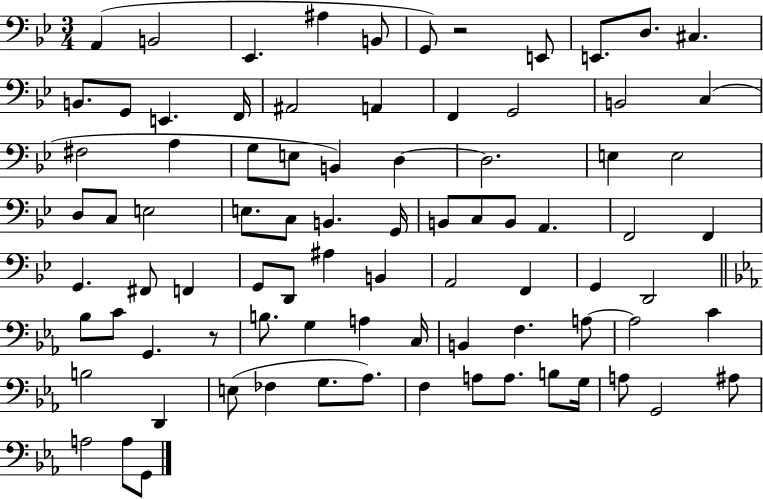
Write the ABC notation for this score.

X:1
T:
M:3/4
L:1/8
K:Bb clef=bass
(A,,2 =B,,4 | E,,3 ^A,2 =B,, | G,,) z4 =E,, | =E,,3/2 D,3/2 ^C,3 |
=B,,3/2 G,, =E,,3 F,,/2 | ^A,,4 =A,,2 | F,,2 G,,4 | =B,,4 (C,2 |
^F,4 A,2 | G, =E, =B,,2) D,2- | D,6 | =E,2 =E,4 |
D, C, =E,4 | =E,3/2 C, =B,,3 G,,/2 | =B,, C, =B,, A,,3 | F,,4 F,,2 |
G,,3 ^F,, =F,,2 | G,, D,, ^A,2 =B,,2 | A,,4 F,,2 | G,,2 D,,4 ||
K:Eb clef=bass
B, C G,,3 z | =B,3/2 G,2 =A,2 C,/2 | =B,,2 F,3 =A,- | =A,4 C2 |
=B,4 D,,2 | (=E, _F,2 G,3/2 A,3/2) | F,2 =A, =A,3/2 =B, G,/2 | =A, G,,4 ^A, |
=A,4 =A, G,, |]